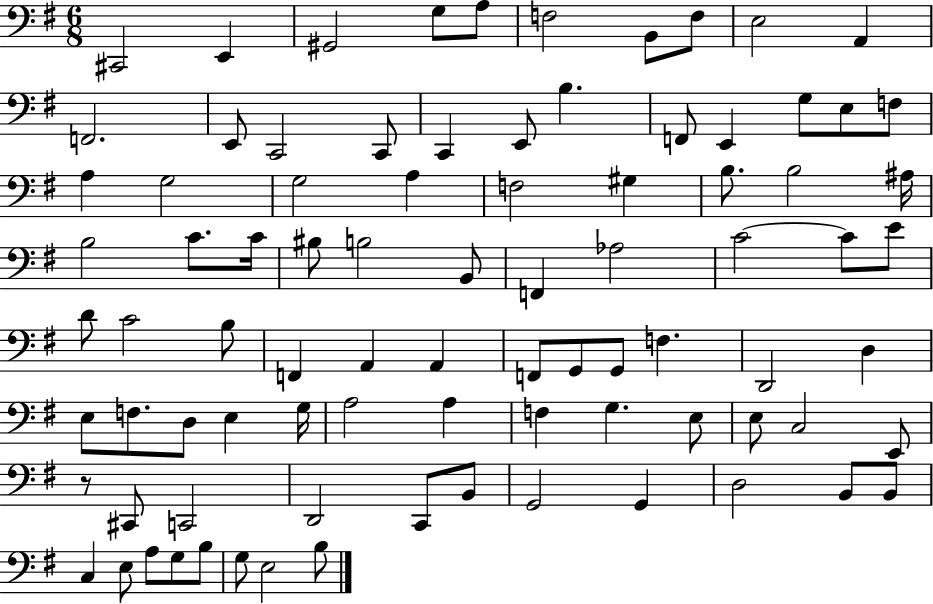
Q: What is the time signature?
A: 6/8